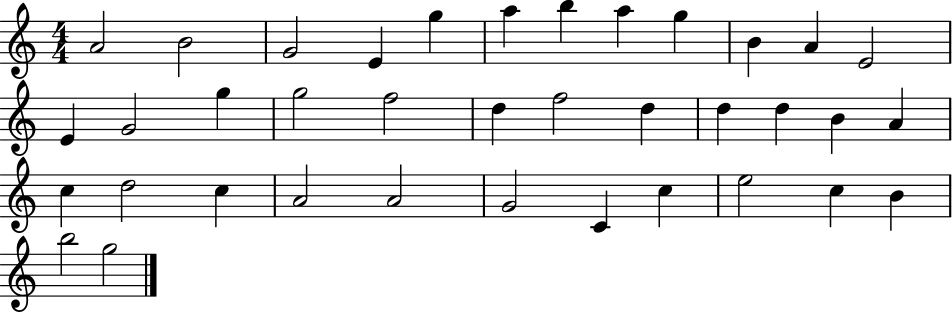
X:1
T:
M:4/4
L:1/8
K:C
A4 B4 | G4 E2 g2 | a2 b2 a2 g2 | B2 A2 E4 |
E2 G4 g2 | g4 f4 | d2 f4 d2 | d2 d2 B2 A2 |
c2 d4 c2 | A4 A4 | G4 C2 c2 | e4 c2 B2 |
b4 g4 |]